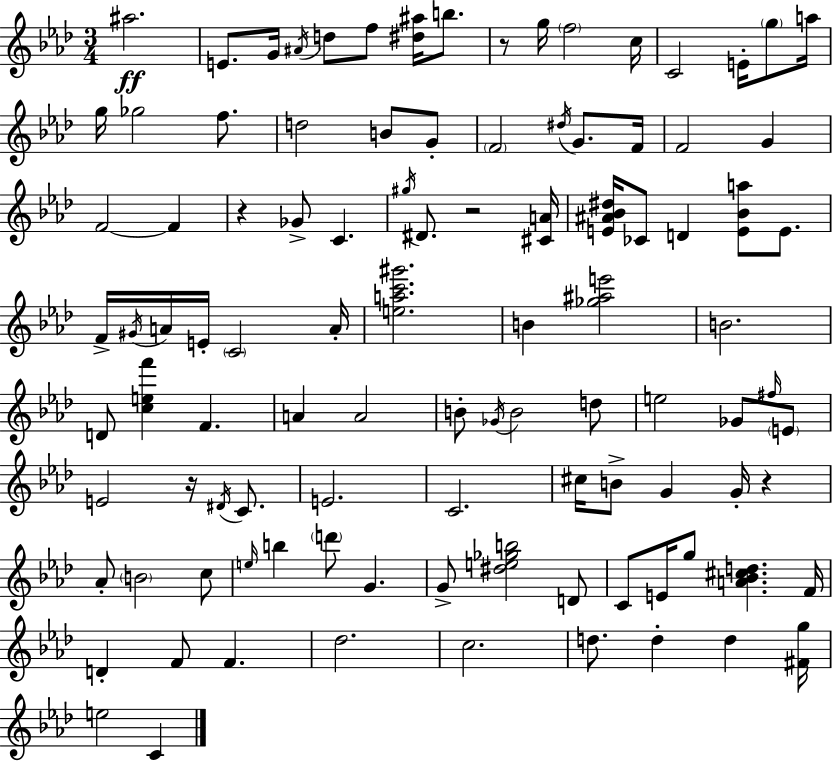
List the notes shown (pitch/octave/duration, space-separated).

A#5/h. E4/e. G4/s {A#4/s} D5/e F5/e [D#5,A#5]/s B5/e. R/e G5/s F5/h C5/s C4/h E4/s G5/e A5/s G5/s Gb5/h F5/e. D5/h B4/e G4/e F4/h {D#5/s} G4/e. F4/s F4/h G4/q F4/h F4/q R/q Gb4/e C4/q. {G#5/s} D#4/e. R/h [C#4,A4]/s [E4,A#4,Bb4,D#5]/s Cb4/e D4/q [E4,Bb4,A5]/e E4/e. F4/s {G#4/s} A4/s E4/s C4/h A4/s [E5,A5,C6,G#6]/h. B4/q [Gb5,A#5,E6]/h B4/h. D4/e [C5,E5,F6]/q F4/q. A4/q A4/h B4/e {Gb4/s} B4/h D5/e E5/h Gb4/e {F#5/s} E4/e E4/h R/s {D#4/s} C4/e. E4/h. C4/h. C#5/s B4/e G4/q G4/s R/q Ab4/e B4/h C5/e {E5/s} B5/q D6/e G4/q. G4/e [D#5,E5,Gb5,B5]/h D4/e C4/e E4/s G5/e [A4,Bb4,C#5,D5]/q. F4/s D4/q F4/e F4/q. Db5/h. C5/h. D5/e. D5/q D5/q [F#4,G5]/s E5/h C4/q